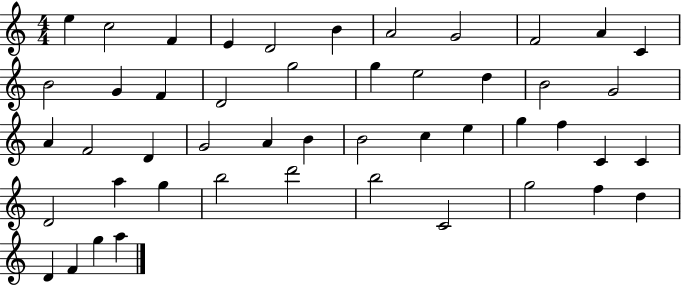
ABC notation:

X:1
T:
M:4/4
L:1/8
K:C
e2 c4 F2 | E2 D4 B2 | A4 G4 | F4 A2 C2 |
B4 G2 F2 | D4 g4 | g2 e4 d2 | B4 G4 |
A2 F4 D2 | G4 A2 B2 | B4 c2 e2 | g2 f2 C2 C2 |
D4 a2 g2 | b4 d'4 | b4 C4 | g4 f2 d2 |
D2 F2 g2 a2 |]